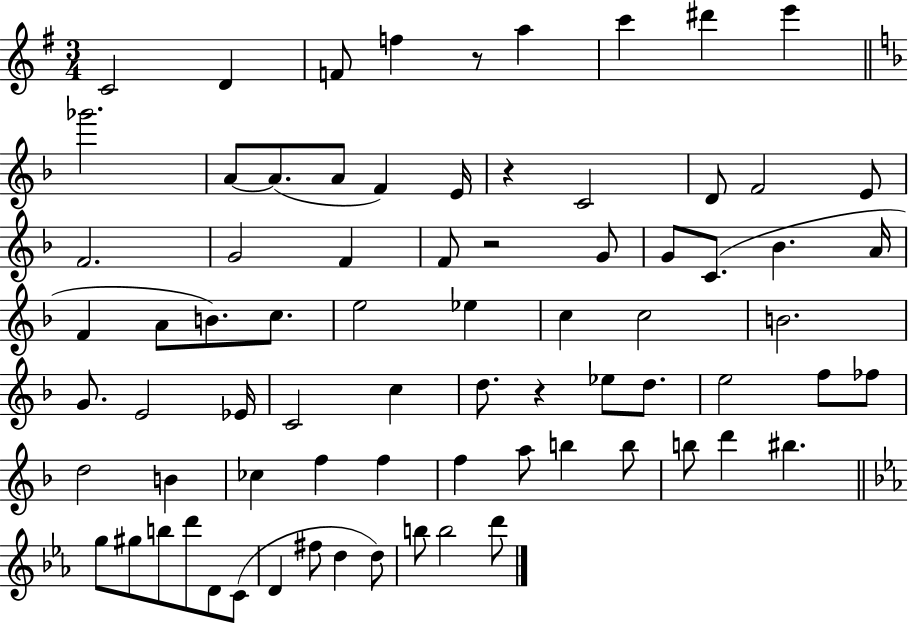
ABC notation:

X:1
T:
M:3/4
L:1/8
K:G
C4 D2 | =F =f2 z a2 | c'2 ^d'2 e'2 ||
K:Dm
_g'6 | A- (A3/2 A F2) E/2 | z2 C4 | D F4 E |
F6 | G4 F2 | F z4 G | G (C3/2 B3 A/2 |
F2 A =B3/2) c3/2 | e4 _e2 | c2 c4 | =B6 |
G3/2 E4 _E/2 | C4 c2 | d3/2 z2 _e d3/2 | e4 f _f |
d4 =B2 | _c2 f2 f2 | f2 a =b2 =b | =b d'2 ^b3 ||
K:Eb
g ^g =b d' D (C | D2 ^f d2 d) | =b =b4 d' |]